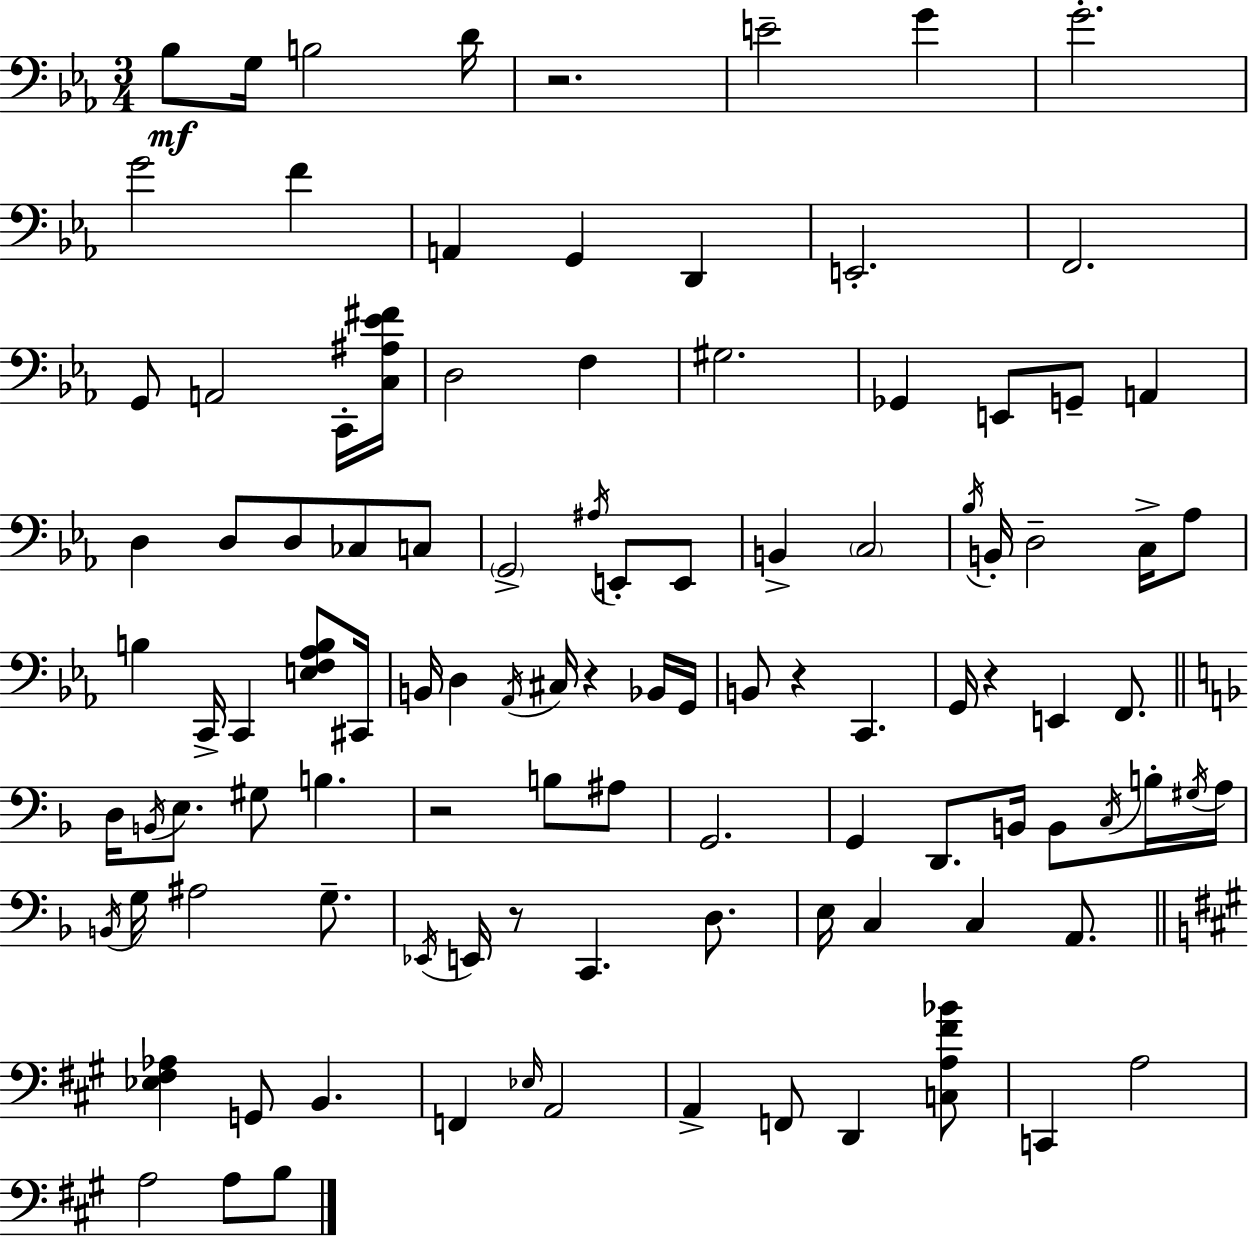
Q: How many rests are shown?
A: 6